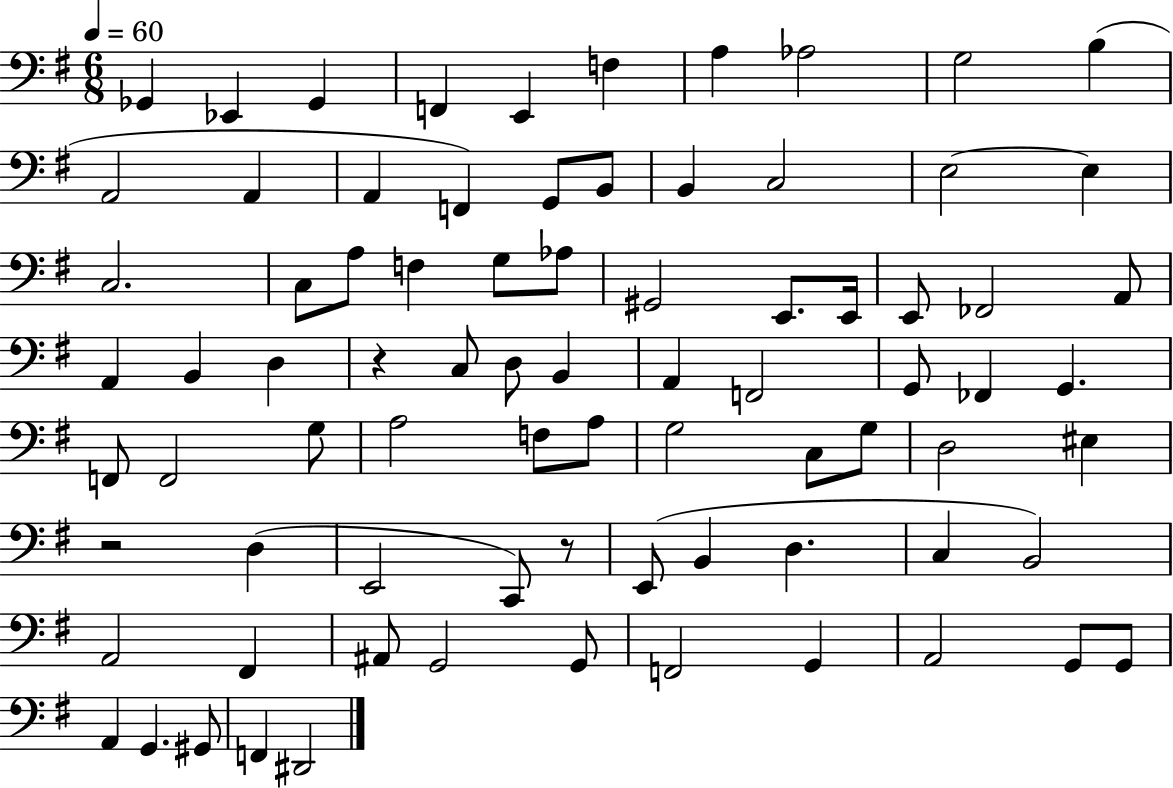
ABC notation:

X:1
T:
M:6/8
L:1/8
Q:1/4=60
K:G clef=bass
_G,,2 _E,,2 _G,,2 | =F,,2 E,,2 =F,2 | A,2 _A,4 | G,4 (B,2 |
A,,4 A,,2 | A,,2 =F,,2) G,, B,, | B,,2 C,4 | E,4- E,2 |
C,6 | C, A, =F,2 G, _A, | ^G,,4 E,,3/2 E,,/2 | E,, _F,,4 A,, |
A,,2 B,,2 D,2 | z2 C, D, B,,2 | A,,2 =F,,4 | G,, _F,,2 G,,3 |
=F,, =F,,4 G, | A,4 =F, A, | G,4 C, G, | D,4 ^E,2 |
z4 (D,2 | E,,4 C,,) z | (E,, B,,2 D,3 | C,2 B,,4) |
A,,4 F,,2 | ^A,, G,,4 G,, | =F,,4 G,,2 | A,,4 G,, G,, |
A,,2 G,,3 ^G,, | =F,,2 ^D,,4 |]